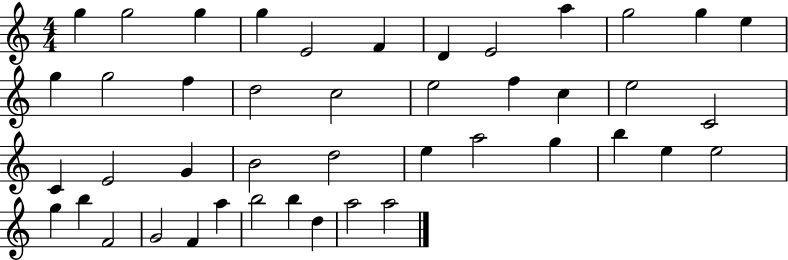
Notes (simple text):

G5/q G5/h G5/q G5/q E4/h F4/q D4/q E4/h A5/q G5/h G5/q E5/q G5/q G5/h F5/q D5/h C5/h E5/h F5/q C5/q E5/h C4/h C4/q E4/h G4/q B4/h D5/h E5/q A5/h G5/q B5/q E5/q E5/h G5/q B5/q F4/h G4/h F4/q A5/q B5/h B5/q D5/q A5/h A5/h